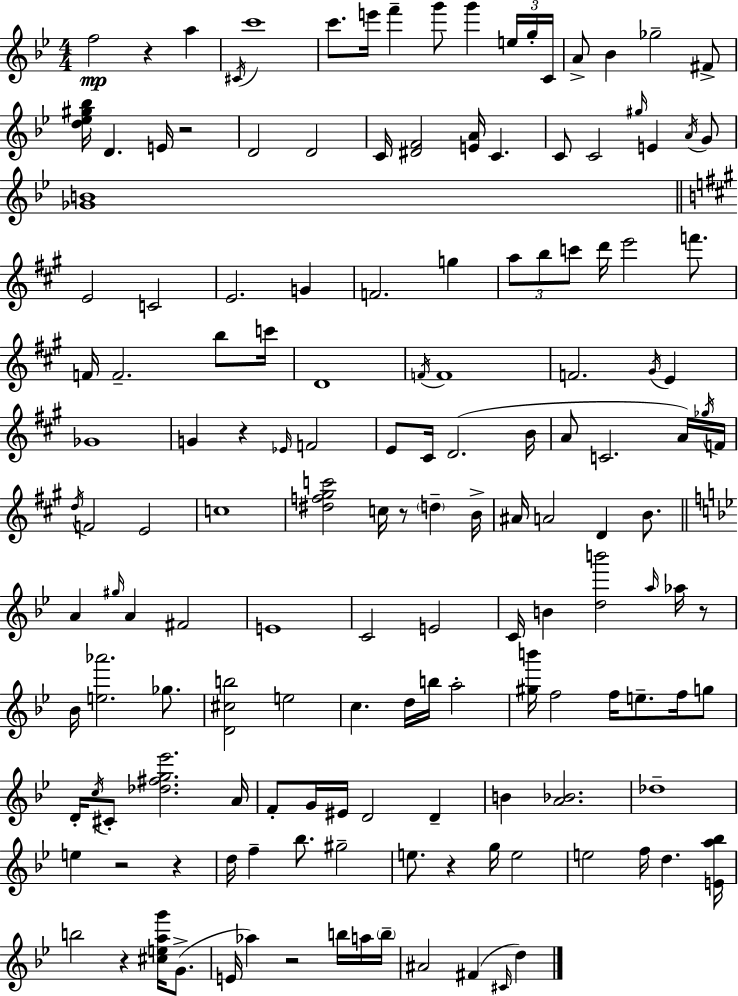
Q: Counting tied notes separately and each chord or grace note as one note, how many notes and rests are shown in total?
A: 153